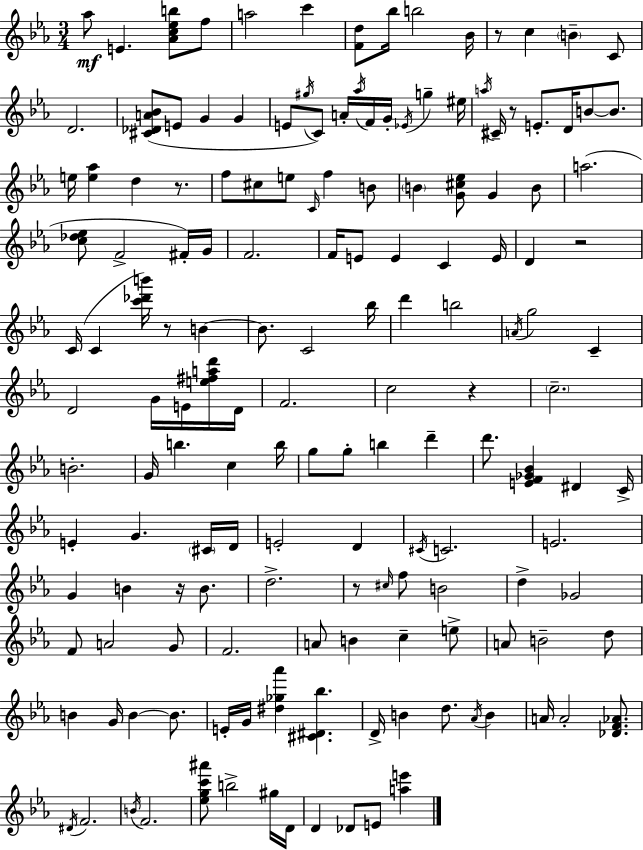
{
  \clef treble
  \numericTimeSignature
  \time 3/4
  \key c \minor
  aes''8\mf e'4. <aes' c'' ees'' b''>8 f''8 | a''2 c'''4 | <f' d''>8 bes''16 b''2 bes'16 | r8 c''4 \parenthesize b'4-- c'8 | \break d'2. | <cis' des' a' bes'>8( e'8 g'4 g'4 | e'8 \acciaccatura { gis''16 }) c'8 a'16-. \acciaccatura { aes''16 } f'16 g'16-. \acciaccatura { ees'16 } g''4-- eis''16 | \acciaccatura { a''16 } cis'16-- r8 e'8.-. d'16 b'8~ b'8. | \break e''16 <e'' aes''>4 d''4 r8. | f''8 cis''8 e''8 \grace { c'16 } f''4 b'8 | \parenthesize b'4 <g' cis'' ees''>8 g'4 b'8 | a''2.( | \break <c'' des'' ees''>8 f'2-> fis'16-.) g'16 | f'2. | f'16 e'8 e'4 c'4 e'16 | d'4 r2 | \break c'16( c'4 <c''' des''' b'''>16) r8 b'4~ | b'8. c'2 bes''16 | d'''4 b''2 | \acciaccatura { a'16 } g''2 c'4-- | \break d'2 g'16 e'16 <e'' fis'' a'' d'''>16 d'16 | f'2. | c''2 r4 | \parenthesize c''2.-- | \break b'2.-. | g'16 b''4. c''4 b''16 | g''8 g''8-. b''4 d'''4-- | d'''8. <e' f' ges' bes'>4 dis'4 c'16-> | \break e'4-. g'4. \parenthesize cis'16 d'16 | e'2-. d'4 | \acciaccatura { cis'16 } c'2. | e'2. | \break g'4 b'4 r16 b'8. | d''2.-> | r8 \grace { cis''16 } f''8 b'2 | d''4-> ges'2 | \break f'8 a'2 g'8 | f'2. | a'8 b'4 c''4-- e''8-> | a'8 b'2-- d''8 | \break b'4 g'16 b'4~ b'8. | e'16-. g'16 <dis'' ges'' aes'''>4 <cis' dis' bes''>4. | d'16-> b'4 d''8. \acciaccatura { aes'16 } b'4 | a'16 a'2-. <des' f' aes'>8. | \break \acciaccatura { dis'16 } f'2. | \acciaccatura { b'16 } f'2. | <ees'' g'' c''' ais'''>8 b''2-> gis''16 d'16 | d'4 des'8 e'8 <a'' e'''>4 | \break \bar "|."
}